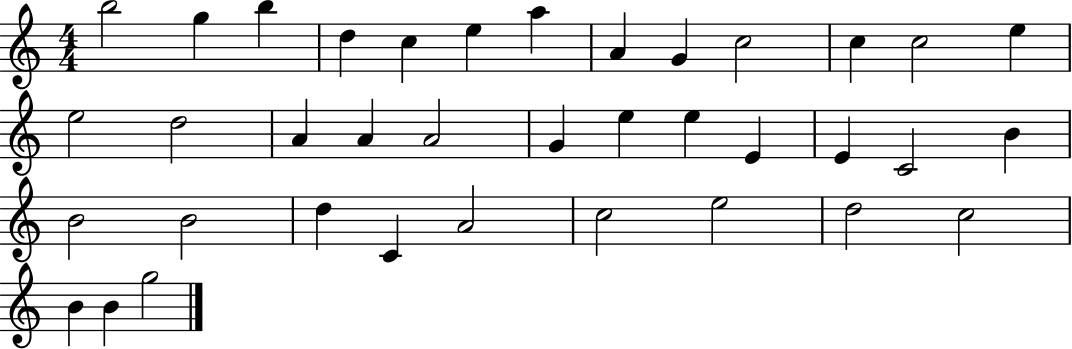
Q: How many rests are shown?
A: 0